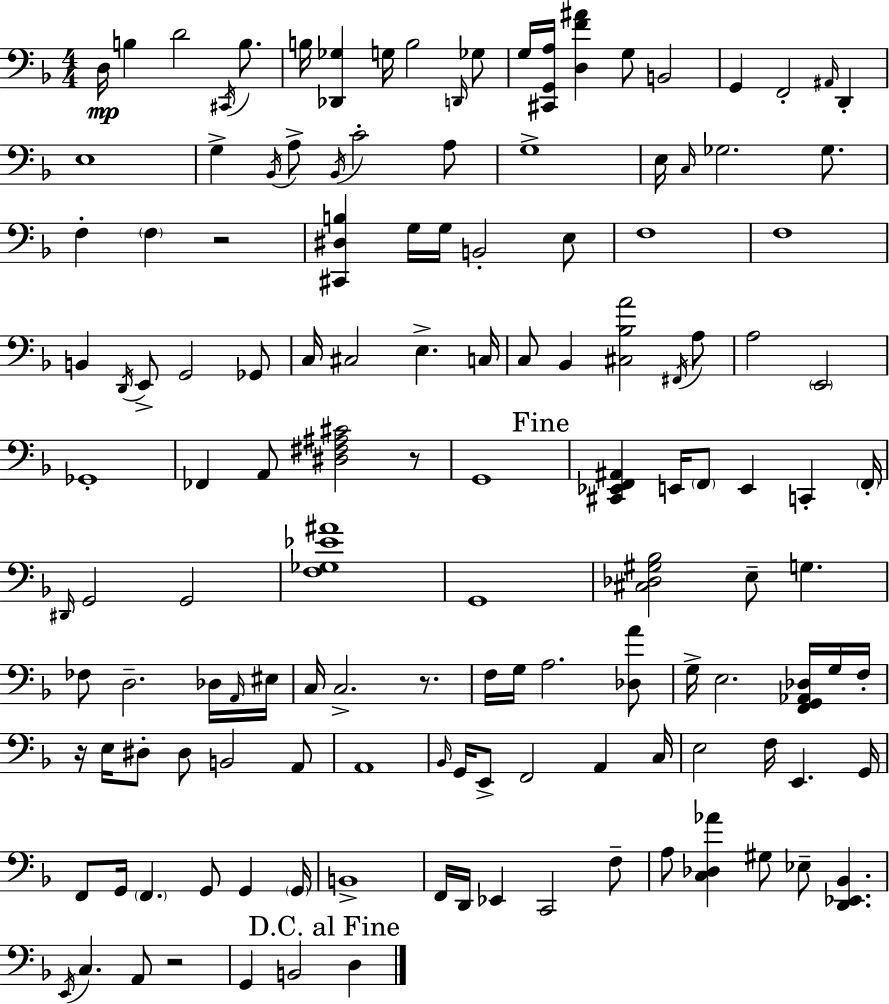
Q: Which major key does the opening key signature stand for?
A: F major